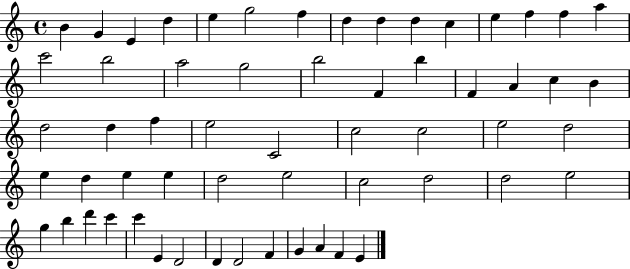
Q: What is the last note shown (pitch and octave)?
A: E4